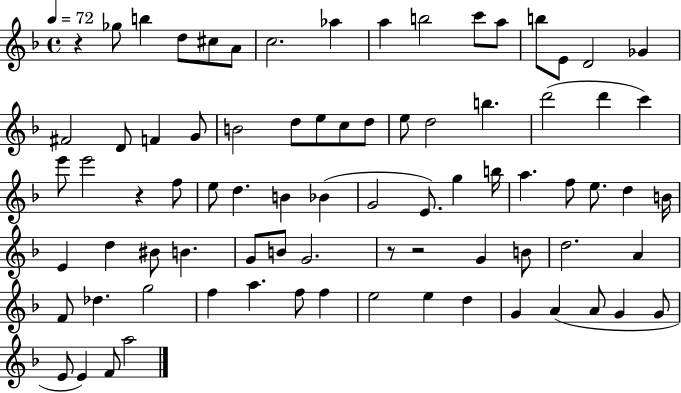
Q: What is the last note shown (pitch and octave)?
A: A5